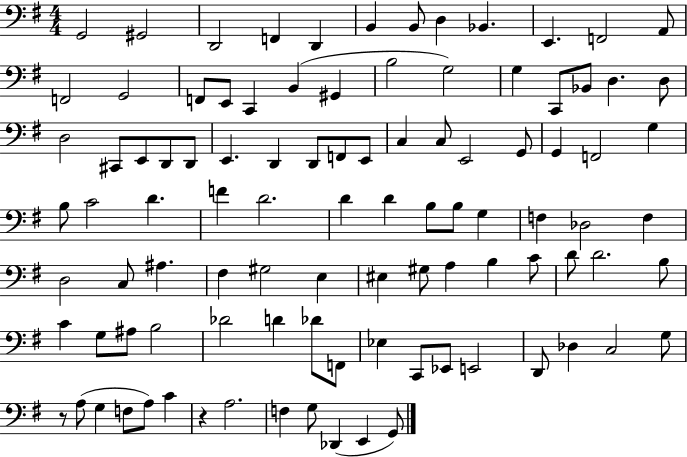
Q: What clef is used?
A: bass